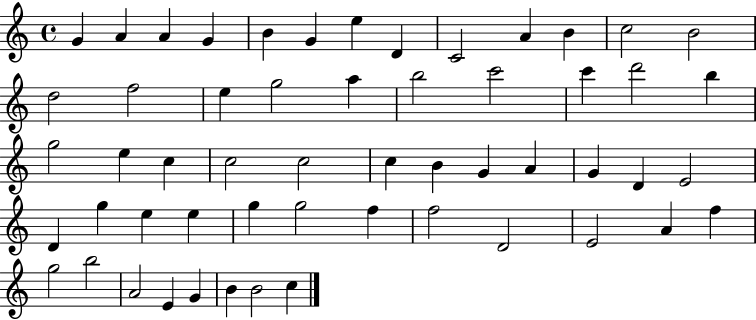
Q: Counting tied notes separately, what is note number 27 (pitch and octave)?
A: C5